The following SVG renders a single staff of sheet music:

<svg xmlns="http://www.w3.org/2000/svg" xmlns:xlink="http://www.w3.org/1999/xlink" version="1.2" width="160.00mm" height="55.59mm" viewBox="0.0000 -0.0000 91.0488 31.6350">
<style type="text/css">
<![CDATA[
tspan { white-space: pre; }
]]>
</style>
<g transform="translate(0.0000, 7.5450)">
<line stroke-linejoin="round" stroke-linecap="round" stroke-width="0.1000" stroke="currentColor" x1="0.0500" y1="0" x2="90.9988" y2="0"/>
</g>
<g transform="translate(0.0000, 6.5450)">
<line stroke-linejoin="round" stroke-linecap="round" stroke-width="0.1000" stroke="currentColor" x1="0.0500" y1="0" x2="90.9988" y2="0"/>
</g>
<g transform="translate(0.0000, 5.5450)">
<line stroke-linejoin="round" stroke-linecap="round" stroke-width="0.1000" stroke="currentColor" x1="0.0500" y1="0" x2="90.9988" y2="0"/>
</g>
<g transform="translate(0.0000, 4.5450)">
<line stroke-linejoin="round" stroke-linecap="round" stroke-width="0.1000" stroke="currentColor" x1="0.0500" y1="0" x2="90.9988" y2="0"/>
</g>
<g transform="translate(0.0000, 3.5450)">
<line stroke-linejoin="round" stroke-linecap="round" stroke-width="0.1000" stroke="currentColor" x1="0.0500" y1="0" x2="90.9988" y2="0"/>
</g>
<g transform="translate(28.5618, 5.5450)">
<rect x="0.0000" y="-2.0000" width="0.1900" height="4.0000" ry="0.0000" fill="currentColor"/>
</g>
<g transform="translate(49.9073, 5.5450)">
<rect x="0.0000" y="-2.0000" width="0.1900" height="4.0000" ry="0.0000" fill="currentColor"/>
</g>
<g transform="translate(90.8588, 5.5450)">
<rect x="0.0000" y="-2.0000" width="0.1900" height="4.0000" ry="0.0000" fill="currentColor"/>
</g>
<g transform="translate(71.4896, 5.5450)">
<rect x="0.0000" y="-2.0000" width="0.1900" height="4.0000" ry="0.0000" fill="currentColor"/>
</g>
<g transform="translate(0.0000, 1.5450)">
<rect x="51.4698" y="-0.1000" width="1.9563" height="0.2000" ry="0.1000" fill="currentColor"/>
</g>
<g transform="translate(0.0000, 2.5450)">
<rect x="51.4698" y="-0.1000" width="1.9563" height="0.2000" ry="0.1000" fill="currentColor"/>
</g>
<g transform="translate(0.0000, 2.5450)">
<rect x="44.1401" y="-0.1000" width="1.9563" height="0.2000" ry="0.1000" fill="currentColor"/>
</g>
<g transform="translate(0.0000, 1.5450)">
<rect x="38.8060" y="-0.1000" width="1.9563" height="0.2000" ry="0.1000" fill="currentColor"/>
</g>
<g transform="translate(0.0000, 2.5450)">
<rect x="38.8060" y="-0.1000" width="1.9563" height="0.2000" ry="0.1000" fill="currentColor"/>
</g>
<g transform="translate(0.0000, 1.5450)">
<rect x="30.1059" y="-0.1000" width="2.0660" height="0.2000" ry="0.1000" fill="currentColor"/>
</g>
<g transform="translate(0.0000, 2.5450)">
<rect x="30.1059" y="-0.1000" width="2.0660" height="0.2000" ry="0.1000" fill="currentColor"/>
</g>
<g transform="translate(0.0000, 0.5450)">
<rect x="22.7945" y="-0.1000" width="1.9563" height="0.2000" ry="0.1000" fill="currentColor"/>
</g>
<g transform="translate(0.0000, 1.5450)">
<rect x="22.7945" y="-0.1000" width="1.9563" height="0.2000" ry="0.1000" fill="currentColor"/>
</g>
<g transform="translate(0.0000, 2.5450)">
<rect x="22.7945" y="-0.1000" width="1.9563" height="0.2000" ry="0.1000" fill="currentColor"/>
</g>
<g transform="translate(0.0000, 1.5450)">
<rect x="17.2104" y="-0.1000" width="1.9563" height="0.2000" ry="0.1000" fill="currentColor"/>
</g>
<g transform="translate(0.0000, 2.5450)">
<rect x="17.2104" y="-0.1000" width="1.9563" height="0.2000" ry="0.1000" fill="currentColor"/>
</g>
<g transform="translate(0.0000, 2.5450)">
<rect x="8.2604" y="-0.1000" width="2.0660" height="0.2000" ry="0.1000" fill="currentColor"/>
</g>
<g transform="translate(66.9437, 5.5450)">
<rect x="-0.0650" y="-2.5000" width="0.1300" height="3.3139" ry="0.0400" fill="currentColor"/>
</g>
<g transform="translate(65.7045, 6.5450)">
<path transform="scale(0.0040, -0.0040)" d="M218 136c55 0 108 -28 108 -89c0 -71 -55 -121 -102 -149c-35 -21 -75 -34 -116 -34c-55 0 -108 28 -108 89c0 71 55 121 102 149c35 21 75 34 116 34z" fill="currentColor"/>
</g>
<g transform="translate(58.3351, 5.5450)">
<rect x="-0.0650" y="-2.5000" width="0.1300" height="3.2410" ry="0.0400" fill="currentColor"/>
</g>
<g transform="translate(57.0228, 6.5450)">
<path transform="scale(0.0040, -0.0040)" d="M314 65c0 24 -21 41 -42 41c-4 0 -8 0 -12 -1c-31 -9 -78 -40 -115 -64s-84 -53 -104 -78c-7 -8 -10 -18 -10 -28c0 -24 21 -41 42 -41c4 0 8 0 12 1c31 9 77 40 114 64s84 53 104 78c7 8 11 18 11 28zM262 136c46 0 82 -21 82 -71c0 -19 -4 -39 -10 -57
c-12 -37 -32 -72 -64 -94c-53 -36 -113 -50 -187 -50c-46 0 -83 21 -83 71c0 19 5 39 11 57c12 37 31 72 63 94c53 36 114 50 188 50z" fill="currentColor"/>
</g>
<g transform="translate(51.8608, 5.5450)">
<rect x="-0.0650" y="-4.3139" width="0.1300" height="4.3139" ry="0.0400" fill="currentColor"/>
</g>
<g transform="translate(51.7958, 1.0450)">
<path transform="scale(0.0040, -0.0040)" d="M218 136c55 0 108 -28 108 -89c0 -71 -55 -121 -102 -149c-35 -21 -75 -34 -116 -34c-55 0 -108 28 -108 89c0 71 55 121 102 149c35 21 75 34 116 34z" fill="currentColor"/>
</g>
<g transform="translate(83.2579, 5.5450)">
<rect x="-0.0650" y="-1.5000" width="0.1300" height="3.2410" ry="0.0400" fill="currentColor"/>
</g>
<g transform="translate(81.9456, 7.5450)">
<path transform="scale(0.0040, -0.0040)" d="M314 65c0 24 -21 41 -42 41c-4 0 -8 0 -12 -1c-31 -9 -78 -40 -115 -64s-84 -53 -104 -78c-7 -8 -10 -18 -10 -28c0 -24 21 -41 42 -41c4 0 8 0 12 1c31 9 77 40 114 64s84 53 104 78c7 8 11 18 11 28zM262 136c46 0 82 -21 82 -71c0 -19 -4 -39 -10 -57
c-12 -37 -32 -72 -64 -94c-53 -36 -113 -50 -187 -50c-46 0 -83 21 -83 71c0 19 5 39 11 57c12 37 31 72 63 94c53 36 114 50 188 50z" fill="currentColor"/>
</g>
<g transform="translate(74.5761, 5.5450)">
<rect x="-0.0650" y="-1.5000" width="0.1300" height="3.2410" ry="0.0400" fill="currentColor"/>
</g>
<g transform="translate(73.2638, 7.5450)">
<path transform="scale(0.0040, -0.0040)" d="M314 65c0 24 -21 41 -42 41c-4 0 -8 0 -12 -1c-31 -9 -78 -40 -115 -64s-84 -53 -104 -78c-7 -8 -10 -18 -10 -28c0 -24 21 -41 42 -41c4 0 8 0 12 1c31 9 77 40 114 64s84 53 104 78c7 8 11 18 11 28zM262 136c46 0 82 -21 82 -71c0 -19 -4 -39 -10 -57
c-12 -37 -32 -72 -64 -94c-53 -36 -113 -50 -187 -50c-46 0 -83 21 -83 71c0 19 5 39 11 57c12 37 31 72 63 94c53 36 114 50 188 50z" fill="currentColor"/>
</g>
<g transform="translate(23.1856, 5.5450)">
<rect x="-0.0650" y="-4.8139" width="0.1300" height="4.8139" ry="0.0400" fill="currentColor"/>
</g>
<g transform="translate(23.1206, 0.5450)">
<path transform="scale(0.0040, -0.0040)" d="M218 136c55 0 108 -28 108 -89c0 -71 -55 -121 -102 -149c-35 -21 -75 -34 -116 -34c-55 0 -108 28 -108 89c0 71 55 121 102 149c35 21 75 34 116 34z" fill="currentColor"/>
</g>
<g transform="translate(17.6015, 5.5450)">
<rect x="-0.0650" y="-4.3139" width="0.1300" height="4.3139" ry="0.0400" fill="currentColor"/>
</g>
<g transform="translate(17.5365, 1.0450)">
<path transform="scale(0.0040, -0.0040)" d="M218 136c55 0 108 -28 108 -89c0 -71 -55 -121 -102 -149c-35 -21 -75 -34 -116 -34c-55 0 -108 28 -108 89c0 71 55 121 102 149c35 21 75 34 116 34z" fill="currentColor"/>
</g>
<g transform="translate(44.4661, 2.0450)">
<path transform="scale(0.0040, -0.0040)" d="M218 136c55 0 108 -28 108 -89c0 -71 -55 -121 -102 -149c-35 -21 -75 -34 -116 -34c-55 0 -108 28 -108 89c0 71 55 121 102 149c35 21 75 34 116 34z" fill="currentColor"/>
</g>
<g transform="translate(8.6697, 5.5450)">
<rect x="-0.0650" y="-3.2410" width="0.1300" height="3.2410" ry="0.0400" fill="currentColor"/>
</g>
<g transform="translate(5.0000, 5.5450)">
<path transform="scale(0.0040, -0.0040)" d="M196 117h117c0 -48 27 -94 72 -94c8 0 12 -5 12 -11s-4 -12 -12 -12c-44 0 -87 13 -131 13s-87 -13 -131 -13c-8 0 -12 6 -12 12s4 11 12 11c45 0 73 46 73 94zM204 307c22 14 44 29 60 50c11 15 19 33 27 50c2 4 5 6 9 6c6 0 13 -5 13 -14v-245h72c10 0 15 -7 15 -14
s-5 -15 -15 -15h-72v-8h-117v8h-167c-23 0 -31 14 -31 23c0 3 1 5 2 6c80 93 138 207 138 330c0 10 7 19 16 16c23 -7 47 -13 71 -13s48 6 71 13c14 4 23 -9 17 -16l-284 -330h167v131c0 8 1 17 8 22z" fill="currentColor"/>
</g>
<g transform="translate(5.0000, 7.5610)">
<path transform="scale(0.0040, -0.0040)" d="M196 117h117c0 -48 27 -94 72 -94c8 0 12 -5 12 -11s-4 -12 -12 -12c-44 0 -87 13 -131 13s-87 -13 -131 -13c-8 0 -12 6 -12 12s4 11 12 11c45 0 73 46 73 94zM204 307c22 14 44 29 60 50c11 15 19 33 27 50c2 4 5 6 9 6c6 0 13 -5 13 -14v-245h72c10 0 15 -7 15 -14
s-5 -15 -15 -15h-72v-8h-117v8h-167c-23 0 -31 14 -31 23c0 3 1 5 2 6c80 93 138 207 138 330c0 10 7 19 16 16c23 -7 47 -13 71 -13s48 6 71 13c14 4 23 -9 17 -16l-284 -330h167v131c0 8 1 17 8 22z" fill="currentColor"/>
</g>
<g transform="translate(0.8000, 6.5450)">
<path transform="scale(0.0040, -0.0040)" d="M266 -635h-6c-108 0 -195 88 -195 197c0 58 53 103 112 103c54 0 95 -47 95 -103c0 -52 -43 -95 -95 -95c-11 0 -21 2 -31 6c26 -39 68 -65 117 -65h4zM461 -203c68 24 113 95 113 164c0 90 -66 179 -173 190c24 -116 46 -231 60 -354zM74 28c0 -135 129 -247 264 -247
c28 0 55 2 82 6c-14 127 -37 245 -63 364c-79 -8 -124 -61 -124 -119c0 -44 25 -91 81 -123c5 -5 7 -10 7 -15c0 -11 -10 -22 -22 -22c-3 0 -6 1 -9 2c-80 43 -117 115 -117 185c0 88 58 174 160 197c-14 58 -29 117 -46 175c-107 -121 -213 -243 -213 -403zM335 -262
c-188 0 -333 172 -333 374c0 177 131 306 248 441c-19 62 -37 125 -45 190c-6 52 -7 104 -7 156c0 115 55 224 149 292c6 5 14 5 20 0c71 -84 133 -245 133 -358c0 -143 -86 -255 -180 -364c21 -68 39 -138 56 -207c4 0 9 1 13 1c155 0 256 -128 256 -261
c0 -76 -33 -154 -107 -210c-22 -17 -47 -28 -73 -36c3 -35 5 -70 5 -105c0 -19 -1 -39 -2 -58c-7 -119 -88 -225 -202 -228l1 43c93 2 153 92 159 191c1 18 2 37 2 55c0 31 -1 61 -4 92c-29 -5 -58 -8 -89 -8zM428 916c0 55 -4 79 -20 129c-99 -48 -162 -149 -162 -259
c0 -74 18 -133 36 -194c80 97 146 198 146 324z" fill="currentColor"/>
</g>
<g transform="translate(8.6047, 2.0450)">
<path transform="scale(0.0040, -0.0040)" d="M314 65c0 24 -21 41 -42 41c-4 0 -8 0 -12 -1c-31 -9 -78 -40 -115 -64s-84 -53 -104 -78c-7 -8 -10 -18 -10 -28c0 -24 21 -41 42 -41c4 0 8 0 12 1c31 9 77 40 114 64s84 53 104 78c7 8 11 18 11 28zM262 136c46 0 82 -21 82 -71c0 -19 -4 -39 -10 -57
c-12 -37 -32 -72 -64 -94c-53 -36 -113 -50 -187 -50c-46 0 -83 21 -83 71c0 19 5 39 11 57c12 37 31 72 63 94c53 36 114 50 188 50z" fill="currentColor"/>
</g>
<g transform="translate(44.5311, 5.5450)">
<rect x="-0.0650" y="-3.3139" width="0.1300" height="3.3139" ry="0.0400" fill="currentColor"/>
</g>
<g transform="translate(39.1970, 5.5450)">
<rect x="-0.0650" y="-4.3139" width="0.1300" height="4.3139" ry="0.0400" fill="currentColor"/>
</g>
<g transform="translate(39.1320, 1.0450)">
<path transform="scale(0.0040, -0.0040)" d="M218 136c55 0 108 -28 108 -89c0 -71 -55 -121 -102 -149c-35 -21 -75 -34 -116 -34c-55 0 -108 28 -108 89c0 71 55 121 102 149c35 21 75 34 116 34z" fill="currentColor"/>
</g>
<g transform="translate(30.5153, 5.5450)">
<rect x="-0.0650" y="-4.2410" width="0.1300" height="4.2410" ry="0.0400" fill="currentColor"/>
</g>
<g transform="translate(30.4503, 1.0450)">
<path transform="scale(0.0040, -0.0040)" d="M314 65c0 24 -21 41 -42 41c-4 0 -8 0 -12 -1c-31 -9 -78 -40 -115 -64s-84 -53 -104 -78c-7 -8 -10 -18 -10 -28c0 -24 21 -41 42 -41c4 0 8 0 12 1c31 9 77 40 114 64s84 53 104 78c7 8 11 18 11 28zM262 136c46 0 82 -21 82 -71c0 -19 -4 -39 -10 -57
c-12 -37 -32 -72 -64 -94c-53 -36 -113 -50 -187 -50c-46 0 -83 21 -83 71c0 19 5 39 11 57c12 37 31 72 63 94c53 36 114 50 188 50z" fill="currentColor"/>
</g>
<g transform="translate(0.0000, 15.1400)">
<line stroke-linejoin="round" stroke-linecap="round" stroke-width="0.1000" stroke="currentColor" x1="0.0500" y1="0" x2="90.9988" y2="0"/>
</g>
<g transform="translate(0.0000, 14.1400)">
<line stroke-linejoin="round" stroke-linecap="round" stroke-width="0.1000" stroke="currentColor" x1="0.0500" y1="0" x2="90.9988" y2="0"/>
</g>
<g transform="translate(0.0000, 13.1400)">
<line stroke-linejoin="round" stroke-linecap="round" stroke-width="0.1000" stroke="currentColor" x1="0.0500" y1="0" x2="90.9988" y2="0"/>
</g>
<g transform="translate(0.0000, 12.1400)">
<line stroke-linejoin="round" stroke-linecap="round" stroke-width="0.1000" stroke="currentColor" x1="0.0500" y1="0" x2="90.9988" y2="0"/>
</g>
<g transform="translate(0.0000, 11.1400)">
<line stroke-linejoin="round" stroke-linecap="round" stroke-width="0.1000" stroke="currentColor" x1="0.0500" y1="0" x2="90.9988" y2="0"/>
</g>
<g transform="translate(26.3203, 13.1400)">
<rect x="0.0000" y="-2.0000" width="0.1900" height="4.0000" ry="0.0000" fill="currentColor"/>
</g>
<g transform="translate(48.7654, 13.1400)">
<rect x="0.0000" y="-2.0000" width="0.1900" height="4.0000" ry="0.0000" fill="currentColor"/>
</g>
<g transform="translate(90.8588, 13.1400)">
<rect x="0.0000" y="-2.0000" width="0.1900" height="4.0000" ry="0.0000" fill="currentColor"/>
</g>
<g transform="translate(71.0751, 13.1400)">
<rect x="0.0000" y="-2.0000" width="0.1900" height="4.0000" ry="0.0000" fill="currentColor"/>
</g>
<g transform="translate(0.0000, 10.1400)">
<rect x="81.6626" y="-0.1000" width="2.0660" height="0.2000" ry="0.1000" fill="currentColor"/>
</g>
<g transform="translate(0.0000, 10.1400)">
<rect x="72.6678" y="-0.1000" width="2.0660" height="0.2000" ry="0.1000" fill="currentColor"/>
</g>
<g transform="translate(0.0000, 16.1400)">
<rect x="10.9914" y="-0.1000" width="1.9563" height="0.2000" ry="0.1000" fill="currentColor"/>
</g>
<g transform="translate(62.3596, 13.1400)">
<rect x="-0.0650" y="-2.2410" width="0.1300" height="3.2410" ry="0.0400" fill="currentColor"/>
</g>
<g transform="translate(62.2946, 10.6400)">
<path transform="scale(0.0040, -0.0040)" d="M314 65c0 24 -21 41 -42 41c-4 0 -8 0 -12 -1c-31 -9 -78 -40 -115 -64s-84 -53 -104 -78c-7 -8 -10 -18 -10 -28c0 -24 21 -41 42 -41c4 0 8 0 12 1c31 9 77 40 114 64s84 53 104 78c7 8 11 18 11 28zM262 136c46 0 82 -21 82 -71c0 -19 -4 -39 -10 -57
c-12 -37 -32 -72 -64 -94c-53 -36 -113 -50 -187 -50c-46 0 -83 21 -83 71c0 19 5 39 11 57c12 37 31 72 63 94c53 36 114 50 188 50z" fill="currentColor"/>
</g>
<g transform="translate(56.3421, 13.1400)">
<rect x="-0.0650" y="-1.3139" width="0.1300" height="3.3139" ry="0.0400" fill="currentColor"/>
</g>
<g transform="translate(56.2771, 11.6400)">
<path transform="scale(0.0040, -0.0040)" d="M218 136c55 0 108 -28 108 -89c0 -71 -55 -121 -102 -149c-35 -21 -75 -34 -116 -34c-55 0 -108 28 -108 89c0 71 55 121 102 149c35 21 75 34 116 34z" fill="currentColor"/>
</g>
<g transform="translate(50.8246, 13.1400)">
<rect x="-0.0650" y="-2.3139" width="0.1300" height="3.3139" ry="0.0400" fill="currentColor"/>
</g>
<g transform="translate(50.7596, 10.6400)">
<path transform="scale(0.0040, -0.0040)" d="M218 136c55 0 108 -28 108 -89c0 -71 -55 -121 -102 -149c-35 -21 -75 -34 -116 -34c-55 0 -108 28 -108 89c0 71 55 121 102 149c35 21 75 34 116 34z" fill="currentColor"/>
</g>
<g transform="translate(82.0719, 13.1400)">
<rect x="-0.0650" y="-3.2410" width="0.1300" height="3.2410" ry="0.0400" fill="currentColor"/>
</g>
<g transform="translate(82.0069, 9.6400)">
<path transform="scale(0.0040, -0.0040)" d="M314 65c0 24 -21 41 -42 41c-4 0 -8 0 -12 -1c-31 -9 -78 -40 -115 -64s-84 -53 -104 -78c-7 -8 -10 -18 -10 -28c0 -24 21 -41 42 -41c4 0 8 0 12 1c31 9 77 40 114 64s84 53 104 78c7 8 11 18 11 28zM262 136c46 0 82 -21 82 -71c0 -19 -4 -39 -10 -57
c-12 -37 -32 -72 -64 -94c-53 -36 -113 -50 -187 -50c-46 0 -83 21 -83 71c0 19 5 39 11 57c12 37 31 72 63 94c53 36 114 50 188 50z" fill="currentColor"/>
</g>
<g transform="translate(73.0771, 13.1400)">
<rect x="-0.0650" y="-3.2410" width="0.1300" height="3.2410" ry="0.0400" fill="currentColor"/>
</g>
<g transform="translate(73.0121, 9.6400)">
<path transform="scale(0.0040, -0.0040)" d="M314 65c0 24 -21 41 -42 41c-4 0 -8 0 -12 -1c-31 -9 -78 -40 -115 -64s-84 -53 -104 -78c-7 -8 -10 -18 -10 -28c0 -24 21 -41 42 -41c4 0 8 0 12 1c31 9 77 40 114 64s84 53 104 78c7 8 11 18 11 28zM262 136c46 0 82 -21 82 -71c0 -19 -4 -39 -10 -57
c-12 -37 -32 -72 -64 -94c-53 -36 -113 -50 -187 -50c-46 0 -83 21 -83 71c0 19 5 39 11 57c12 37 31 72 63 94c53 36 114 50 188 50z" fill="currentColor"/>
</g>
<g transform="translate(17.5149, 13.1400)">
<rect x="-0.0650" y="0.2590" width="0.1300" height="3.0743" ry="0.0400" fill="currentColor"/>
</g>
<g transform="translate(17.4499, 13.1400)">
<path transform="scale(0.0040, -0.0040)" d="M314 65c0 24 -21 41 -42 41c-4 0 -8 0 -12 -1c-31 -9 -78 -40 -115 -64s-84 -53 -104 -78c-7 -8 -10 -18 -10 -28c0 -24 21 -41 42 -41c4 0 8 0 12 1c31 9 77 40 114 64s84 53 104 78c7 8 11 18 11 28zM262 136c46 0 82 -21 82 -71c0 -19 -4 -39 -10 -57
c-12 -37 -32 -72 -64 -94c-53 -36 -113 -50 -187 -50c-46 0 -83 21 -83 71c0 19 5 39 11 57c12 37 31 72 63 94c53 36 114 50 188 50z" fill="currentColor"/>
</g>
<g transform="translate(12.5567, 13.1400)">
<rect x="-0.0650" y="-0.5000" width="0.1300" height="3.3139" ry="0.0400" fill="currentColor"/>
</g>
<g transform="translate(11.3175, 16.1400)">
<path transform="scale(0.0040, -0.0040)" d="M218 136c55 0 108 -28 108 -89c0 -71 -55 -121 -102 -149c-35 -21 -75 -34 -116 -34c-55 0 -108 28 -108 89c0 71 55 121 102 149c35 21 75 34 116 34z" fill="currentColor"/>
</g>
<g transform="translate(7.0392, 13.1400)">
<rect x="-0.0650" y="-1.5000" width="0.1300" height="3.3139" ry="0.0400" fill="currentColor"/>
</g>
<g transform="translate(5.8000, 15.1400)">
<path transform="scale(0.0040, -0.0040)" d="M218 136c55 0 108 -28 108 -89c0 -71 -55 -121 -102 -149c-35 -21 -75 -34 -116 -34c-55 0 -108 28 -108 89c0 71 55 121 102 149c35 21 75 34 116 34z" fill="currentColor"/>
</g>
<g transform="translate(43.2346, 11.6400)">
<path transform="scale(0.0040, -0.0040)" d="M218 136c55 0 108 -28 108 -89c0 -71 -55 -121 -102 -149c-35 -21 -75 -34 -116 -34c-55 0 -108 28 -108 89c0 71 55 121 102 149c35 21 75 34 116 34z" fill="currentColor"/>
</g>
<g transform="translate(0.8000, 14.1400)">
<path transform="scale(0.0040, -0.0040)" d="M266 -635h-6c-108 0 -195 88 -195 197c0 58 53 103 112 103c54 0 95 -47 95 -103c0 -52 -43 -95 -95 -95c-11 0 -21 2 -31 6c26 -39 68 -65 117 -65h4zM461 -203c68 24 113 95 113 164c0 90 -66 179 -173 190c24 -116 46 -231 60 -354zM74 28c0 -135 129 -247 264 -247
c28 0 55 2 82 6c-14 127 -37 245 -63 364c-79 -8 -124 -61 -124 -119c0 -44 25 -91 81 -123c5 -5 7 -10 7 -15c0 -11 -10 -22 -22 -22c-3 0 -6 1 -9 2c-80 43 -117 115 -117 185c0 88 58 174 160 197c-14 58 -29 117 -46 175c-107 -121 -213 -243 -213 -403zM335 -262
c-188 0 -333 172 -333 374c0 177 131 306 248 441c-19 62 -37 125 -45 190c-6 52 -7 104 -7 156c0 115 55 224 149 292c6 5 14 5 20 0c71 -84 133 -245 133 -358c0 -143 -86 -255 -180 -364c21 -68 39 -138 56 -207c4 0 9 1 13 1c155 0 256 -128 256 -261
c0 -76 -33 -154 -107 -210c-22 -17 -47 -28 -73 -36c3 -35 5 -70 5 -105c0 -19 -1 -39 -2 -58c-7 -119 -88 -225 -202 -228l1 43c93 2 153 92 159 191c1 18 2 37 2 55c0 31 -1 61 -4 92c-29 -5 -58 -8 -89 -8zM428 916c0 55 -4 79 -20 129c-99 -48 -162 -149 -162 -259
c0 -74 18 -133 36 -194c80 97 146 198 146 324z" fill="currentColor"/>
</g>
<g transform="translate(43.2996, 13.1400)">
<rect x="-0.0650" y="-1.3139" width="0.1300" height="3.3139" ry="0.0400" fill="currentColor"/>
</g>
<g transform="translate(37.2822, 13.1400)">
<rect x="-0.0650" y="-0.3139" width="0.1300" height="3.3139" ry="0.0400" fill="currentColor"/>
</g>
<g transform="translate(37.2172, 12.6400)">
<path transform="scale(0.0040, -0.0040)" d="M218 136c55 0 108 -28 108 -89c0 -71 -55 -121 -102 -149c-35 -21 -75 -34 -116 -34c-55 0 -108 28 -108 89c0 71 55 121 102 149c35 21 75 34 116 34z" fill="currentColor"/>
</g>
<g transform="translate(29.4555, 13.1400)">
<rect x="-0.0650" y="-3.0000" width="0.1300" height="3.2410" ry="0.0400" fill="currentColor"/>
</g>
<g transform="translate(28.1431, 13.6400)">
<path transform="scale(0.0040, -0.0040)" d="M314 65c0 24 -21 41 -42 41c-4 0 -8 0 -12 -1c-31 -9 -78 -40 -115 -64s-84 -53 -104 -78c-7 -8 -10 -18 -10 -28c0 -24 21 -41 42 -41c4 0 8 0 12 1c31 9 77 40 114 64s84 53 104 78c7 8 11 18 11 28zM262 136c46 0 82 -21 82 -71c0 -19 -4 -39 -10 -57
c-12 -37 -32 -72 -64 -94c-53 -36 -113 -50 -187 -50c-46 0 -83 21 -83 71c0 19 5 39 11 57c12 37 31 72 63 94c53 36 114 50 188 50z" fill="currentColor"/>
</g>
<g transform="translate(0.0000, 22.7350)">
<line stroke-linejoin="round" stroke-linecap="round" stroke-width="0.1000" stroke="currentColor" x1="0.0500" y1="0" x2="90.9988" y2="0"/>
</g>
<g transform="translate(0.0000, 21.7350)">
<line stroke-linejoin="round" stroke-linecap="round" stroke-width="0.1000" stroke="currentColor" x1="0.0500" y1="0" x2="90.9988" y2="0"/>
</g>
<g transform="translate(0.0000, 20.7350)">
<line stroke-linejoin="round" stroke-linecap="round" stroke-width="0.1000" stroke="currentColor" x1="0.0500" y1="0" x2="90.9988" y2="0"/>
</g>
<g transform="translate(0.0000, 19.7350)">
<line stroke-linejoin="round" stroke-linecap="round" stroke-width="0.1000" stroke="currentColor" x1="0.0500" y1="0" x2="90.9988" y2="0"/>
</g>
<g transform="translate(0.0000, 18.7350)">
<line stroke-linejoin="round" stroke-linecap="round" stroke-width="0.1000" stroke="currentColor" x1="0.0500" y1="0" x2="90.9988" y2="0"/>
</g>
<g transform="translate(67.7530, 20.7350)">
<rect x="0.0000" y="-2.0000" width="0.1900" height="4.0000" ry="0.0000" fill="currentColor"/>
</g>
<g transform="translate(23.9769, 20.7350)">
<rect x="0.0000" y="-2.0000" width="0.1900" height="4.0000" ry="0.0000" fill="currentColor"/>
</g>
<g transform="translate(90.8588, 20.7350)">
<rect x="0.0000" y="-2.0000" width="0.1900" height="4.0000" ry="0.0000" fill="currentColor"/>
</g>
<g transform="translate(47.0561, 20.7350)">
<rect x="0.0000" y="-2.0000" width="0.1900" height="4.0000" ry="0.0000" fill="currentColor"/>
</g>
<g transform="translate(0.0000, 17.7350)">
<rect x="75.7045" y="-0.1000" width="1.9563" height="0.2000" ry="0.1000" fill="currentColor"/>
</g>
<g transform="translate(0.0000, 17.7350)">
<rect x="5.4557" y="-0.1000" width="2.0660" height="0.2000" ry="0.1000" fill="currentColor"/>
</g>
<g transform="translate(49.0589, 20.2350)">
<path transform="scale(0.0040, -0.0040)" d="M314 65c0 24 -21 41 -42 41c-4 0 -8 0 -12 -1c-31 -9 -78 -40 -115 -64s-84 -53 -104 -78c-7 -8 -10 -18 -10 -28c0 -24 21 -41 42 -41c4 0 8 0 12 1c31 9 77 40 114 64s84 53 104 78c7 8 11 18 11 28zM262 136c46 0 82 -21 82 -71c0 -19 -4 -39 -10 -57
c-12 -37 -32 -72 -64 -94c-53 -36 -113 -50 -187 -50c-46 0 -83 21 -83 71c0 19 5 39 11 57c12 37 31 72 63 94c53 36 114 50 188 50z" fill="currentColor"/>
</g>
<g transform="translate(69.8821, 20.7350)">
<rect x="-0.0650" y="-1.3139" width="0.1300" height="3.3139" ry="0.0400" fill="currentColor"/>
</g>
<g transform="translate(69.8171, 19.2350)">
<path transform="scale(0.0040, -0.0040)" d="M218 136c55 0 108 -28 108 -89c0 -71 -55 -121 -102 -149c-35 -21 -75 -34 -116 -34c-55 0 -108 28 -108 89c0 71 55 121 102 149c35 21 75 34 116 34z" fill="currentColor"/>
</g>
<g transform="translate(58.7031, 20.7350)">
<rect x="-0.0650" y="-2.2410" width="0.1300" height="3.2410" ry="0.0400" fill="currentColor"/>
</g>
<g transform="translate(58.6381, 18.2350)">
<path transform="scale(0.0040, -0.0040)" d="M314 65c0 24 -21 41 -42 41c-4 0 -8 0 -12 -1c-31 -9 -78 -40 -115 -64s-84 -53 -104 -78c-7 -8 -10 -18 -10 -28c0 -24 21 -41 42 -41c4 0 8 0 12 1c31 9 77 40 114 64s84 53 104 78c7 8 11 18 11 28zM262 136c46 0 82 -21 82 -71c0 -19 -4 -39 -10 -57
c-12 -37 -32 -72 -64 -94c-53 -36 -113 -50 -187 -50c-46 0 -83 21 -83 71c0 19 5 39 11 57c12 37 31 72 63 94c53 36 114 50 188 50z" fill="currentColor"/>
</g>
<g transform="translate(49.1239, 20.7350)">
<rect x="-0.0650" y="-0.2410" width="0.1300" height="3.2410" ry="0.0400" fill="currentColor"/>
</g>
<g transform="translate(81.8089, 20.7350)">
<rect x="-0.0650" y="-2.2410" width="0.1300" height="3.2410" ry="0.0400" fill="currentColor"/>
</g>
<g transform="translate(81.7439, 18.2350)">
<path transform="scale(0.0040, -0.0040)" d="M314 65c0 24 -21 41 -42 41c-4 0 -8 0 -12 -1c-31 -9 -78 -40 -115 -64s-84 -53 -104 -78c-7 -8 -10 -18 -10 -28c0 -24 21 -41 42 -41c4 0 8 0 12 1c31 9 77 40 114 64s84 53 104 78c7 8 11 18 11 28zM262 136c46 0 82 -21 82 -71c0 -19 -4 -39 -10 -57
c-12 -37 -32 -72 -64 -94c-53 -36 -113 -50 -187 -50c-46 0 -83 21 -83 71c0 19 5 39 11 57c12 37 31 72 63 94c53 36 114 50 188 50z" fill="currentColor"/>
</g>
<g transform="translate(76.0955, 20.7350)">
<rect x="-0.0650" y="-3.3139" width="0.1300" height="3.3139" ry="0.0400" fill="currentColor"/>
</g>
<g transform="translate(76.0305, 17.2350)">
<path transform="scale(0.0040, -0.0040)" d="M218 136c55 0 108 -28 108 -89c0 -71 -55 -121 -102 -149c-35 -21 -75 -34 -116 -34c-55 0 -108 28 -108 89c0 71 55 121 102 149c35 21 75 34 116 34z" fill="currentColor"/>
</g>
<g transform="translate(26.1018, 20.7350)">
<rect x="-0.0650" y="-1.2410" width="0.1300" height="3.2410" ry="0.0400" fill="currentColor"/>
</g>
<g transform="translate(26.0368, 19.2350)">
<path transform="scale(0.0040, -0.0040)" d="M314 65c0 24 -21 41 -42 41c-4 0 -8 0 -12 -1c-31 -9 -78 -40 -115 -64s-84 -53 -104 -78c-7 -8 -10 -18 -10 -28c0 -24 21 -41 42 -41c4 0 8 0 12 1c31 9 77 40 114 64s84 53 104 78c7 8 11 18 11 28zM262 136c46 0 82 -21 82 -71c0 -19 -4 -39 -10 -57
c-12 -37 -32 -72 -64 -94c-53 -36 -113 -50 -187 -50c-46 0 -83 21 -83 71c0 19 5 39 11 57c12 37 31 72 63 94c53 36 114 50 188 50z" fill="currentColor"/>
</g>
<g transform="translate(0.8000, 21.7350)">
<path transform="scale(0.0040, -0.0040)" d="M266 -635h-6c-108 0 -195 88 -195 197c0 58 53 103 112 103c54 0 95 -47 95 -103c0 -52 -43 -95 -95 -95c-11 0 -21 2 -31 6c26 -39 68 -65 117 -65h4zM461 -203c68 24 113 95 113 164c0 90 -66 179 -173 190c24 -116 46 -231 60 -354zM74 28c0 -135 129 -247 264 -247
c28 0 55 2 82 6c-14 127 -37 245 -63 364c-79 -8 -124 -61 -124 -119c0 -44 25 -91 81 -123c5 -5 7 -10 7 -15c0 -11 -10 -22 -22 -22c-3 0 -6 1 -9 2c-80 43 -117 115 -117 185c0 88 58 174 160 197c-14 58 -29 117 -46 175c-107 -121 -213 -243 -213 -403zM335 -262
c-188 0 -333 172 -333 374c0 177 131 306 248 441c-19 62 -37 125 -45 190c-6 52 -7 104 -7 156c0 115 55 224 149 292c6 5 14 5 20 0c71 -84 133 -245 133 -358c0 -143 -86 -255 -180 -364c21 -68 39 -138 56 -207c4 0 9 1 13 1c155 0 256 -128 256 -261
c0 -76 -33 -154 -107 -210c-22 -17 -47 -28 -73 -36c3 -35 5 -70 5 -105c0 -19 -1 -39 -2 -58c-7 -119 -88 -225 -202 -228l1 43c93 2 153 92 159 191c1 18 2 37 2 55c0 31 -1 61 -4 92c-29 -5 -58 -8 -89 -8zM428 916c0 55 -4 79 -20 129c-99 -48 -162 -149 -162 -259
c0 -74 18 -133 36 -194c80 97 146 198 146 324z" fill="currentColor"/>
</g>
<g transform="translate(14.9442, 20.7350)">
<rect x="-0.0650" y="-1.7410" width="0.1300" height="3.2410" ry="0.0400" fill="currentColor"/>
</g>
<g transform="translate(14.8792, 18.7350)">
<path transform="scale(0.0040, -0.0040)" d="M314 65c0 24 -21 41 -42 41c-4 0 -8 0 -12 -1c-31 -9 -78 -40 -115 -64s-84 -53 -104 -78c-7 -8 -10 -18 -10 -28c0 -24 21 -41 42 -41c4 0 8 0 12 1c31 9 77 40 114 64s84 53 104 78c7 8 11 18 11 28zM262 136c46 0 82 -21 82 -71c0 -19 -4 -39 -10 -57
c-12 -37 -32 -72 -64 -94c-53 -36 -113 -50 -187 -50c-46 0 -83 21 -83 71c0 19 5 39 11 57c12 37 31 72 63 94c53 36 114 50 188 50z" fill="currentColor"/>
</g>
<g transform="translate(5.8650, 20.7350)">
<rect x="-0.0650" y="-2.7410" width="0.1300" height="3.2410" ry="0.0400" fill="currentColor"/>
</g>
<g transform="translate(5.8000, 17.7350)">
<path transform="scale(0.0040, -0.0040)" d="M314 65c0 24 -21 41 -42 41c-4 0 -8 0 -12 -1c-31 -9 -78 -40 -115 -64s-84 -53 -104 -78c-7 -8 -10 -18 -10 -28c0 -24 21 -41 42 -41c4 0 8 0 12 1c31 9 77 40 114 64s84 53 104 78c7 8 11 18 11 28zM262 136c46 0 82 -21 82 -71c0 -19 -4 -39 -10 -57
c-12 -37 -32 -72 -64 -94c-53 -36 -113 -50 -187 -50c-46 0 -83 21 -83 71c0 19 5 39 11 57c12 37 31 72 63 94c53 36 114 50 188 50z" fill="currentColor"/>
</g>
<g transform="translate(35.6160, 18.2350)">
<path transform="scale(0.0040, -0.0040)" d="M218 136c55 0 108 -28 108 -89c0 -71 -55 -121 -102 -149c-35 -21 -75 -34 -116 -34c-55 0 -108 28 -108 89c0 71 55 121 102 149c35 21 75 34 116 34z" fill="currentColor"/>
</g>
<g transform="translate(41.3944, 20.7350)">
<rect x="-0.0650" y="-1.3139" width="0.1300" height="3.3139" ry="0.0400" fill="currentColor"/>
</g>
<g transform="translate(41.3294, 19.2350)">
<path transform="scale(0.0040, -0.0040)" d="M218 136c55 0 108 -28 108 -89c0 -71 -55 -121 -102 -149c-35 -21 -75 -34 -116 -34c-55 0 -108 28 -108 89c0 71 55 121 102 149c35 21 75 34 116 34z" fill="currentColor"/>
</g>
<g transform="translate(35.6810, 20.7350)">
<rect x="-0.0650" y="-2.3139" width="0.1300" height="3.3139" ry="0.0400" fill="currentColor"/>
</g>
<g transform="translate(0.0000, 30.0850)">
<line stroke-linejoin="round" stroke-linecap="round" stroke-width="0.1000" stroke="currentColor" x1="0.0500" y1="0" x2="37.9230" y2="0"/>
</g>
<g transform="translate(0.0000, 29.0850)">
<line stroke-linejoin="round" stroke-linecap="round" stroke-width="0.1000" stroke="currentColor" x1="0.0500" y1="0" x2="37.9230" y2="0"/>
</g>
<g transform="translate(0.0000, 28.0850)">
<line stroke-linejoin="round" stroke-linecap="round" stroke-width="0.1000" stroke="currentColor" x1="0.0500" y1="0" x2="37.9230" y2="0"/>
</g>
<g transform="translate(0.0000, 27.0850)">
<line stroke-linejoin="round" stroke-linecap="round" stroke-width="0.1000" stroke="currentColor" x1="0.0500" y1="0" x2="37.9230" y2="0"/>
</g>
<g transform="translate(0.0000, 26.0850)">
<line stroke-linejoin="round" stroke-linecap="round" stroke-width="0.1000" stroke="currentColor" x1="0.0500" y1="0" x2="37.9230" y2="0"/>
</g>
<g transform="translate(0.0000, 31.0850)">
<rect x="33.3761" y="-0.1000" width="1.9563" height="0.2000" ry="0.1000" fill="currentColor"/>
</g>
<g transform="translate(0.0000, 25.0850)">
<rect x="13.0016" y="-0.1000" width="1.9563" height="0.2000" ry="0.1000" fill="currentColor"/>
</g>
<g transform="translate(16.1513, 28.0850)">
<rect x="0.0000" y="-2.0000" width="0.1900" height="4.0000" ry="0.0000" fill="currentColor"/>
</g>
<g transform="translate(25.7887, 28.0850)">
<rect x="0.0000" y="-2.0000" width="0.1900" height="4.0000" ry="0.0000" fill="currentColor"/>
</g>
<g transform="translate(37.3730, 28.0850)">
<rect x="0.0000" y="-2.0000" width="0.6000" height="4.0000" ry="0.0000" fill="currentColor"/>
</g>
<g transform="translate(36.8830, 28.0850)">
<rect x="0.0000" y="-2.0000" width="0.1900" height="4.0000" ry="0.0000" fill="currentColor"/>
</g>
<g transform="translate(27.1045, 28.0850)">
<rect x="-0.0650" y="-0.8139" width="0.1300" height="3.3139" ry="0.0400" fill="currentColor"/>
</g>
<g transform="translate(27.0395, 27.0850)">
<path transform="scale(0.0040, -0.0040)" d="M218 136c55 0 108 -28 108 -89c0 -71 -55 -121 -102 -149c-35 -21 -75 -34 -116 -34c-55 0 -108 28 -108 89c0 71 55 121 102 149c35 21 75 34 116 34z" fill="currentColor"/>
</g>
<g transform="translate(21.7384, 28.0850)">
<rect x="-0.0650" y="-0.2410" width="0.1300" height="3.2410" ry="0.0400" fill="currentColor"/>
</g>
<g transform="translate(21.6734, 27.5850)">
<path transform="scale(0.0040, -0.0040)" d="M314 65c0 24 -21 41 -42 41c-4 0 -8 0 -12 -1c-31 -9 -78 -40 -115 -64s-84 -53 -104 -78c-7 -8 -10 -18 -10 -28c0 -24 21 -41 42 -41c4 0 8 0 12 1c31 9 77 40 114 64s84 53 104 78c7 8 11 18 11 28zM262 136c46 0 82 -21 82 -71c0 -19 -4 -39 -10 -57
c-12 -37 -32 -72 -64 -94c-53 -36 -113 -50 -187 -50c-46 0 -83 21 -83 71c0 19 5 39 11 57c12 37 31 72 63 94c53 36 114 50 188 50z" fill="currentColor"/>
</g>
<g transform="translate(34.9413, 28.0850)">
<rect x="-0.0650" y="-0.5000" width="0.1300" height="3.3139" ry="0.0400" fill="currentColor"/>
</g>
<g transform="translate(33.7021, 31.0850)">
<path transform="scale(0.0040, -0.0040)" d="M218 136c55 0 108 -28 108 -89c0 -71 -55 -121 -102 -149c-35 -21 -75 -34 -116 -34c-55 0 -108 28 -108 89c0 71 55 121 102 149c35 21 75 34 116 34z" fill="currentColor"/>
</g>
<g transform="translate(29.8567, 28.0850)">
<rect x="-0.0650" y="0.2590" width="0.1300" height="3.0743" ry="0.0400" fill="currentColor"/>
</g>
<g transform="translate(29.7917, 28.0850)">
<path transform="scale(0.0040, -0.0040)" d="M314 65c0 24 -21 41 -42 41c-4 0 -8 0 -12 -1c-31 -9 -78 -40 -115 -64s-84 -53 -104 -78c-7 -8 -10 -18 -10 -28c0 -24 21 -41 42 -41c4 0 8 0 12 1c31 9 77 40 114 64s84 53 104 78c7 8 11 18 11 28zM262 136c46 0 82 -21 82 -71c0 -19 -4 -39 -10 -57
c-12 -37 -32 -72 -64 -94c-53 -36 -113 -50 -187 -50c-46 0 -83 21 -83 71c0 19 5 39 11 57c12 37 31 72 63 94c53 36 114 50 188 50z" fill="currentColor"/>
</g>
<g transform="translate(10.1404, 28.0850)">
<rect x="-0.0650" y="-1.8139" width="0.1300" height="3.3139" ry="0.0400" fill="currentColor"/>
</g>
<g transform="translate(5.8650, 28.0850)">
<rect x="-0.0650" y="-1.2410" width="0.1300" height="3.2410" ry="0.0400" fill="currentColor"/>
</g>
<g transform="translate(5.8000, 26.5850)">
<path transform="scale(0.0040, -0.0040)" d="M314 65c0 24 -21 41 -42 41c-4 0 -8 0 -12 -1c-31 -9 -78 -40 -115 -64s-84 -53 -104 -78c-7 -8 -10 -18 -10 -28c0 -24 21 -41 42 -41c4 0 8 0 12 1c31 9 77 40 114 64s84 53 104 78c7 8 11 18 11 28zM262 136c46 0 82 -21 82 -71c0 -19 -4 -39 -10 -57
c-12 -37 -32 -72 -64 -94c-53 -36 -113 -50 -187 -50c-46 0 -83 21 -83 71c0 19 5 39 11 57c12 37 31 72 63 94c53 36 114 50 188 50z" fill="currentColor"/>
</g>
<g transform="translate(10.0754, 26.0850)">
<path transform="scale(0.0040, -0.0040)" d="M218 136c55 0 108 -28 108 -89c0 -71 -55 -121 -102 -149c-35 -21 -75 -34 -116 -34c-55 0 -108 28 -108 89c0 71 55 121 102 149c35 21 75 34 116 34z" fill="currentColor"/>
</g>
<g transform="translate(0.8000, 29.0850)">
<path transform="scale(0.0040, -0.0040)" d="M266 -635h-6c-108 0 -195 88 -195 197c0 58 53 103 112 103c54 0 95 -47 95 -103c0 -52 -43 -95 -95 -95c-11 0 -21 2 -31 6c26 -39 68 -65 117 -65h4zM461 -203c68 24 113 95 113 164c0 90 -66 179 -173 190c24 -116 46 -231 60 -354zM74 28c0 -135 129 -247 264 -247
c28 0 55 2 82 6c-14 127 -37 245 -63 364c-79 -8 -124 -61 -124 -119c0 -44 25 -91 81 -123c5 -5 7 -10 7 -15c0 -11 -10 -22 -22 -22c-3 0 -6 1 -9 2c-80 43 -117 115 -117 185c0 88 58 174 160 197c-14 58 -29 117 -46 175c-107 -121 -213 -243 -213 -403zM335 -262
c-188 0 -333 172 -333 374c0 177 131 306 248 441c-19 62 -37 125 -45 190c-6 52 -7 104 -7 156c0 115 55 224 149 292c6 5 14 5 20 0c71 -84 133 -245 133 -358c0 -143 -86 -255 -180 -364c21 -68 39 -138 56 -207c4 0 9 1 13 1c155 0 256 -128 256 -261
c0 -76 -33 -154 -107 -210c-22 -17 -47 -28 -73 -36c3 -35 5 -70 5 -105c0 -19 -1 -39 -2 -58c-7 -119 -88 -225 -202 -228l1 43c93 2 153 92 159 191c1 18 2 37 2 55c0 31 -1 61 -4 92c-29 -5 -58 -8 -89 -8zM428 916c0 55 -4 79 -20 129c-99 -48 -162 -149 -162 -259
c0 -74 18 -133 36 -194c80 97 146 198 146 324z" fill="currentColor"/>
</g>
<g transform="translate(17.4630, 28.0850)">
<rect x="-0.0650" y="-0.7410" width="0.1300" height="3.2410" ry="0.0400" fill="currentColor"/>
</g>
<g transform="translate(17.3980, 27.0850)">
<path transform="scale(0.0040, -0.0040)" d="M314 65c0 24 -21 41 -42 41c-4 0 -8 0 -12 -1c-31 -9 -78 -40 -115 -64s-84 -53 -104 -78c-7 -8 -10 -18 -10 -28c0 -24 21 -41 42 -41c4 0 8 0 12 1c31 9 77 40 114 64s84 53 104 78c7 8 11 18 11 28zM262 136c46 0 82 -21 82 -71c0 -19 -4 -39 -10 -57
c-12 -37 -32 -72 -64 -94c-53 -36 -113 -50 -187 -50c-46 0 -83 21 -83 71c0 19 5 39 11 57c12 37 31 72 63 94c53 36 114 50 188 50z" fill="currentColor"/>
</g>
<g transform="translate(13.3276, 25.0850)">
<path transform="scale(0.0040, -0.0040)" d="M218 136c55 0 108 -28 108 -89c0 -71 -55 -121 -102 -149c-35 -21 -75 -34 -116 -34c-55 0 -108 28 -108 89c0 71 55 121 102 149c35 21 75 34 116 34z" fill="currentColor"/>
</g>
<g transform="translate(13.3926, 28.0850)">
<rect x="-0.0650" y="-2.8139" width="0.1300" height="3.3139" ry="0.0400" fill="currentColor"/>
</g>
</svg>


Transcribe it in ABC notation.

X:1
T:
M:4/4
L:1/8
K:C
b4 d'2 e'2 | d'4 d'2 b2 | d'2 G4 G2 | E4 E4 |
E2 C2 B4 | A4 c2 e2 | g2 e2 g4 | b4 b4 |
a4 f4 | e4 g2 e2 | c4 g4 | e2 b2 g4 |
e4 f2 a2 | d4 c4 | d2 B4 C2 |]